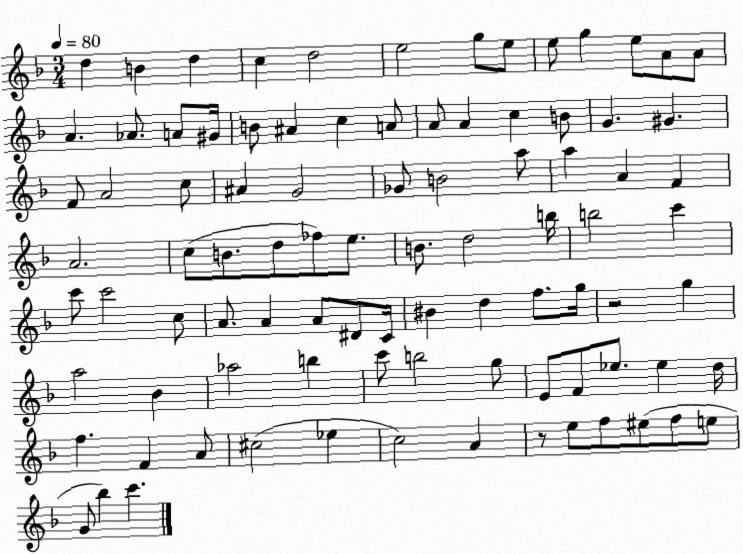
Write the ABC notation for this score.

X:1
T:
M:3/4
L:1/8
Q:1/4=80
K:F
d2 =B2 d2 | c2 d4 | e4 g e | e g2 e A A |
A3 _A3/2 =A ^G/2 | =B ^A2 c2 =A | A A2 c2 =B | G3 ^G3 |
F A4 c | ^A2 G4 | _G =B4 a | a2 A2 F2 |
A6 | (c =B3/2 d _f) e3/2 | =B3/2 d4 =b/2 | =b4 c'2 |
c' c'4 c | A3/2 A2 A ^D C/2 | ^B2 d2 f3/2 g/2 | z4 g2 |
a4 B2 | _a4 =b2 | c' =b4 g | E F _e3/2 _e2 d/2 |
f3 F2 A | (^c4 _e2 | c4) A2 | z e f (^e f =e |
G b2) c'3 |]